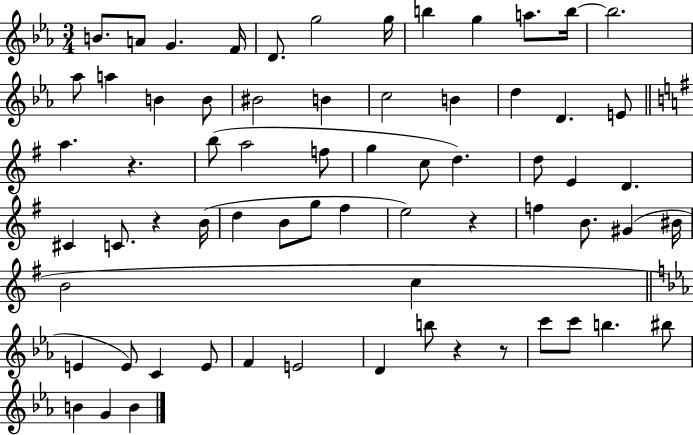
X:1
T:
M:3/4
L:1/8
K:Eb
=B3/2 =A G3 F/2 | D3/2 g4 g/2 | =b2 g2 =a3/2 =b/2- | =b6 |
a =a2 =B2 =B | ^B4 =B2 | c4 =B2 | d2 D3 =E ||
K:G
a3 z3 | (b a4 =f | g2 c d3) | d E2 D3 |
^C2 =C3/2 z2 (B/2 | d2 B g f2 | e4) z2 | =f2 B3/2 (^G2 ^B/2 |
B4 c2 ||
K:Eb
=E2 =E) C2 =E | F2 =E4 | D2 =b z2 z | c' c' =b3 ^b |
=B2 G2 =B2 |]